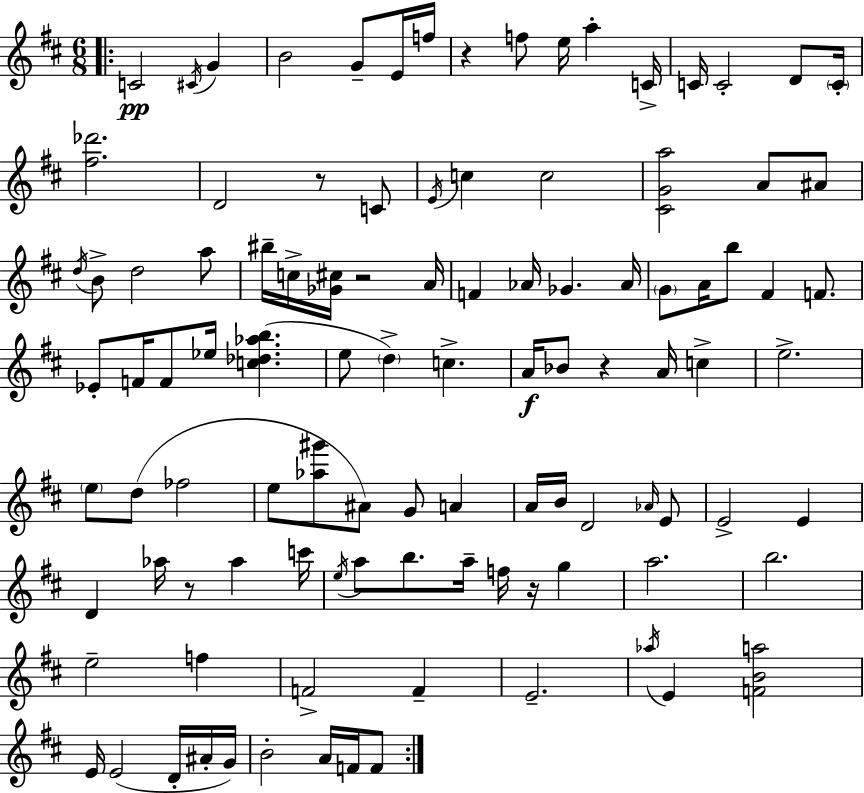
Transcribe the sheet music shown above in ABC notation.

X:1
T:
M:6/8
L:1/8
K:D
|: !pp!=C4 {/^C/2} G2 | B4 !tenuto!G E/2 =f/2 | z2 =f e/2 .a2 !accent!=C/2 | =C/2 .=C4 D .=C/2 |
[f_d']6 | D4 z =C | {/E/2} =c2 =c4 | [CGa]4 A ^A |
{/d/2} !accent!B d4 a | !tenuto!^b/2 !accent!=c/2 [_G^c]/2 z4 A/2 | =F2 _A/2 _G3 _A/2 | G A/2 b F2 =F3/2 |
._E =F/2 =F _e/2 ([=c_d_ab]3 | e !accent!d2) !accent!=c3 | !f!A/2 _B z2 A/2 !accent!=c2 | !accent!e6 |
e (d _f4 | e [_a^g'] ^A) =G =A2 | A/2 B/2 D4 {_A/2} E | !accent!E4 E2 |
D2 _a/2 z _a2 =c'/2 | {/e/2} a b3/2 !tenuto!a/2 =f/2 z/2 g2 | a6 | b6 |
!tenuto!e4 =f2 | !accent!=F4 !tenuto!=F2 | !tenuto!E6 | {/_a/2} E2 [=FB=a]4 |
E/2 (E4 .D/2 .^A/2 G/2) | .B4 A/2 =F/2 =F :|